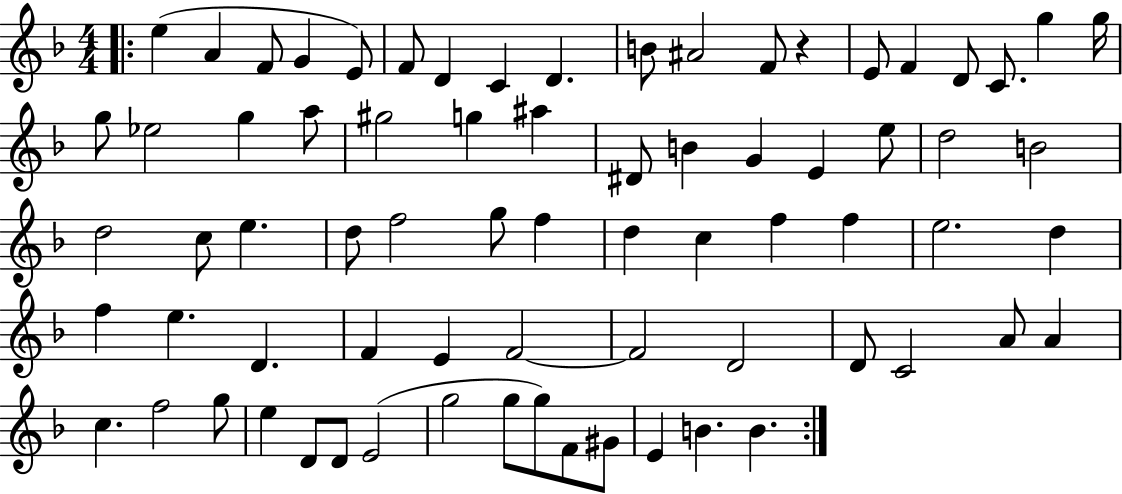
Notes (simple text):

E5/q A4/q F4/e G4/q E4/e F4/e D4/q C4/q D4/q. B4/e A#4/h F4/e R/q E4/e F4/q D4/e C4/e. G5/q G5/s G5/e Eb5/h G5/q A5/e G#5/h G5/q A#5/q D#4/e B4/q G4/q E4/q E5/e D5/h B4/h D5/h C5/e E5/q. D5/e F5/h G5/e F5/q D5/q C5/q F5/q F5/q E5/h. D5/q F5/q E5/q. D4/q. F4/q E4/q F4/h F4/h D4/h D4/e C4/h A4/e A4/q C5/q. F5/h G5/e E5/q D4/e D4/e E4/h G5/h G5/e G5/e F4/e G#4/e E4/q B4/q. B4/q.